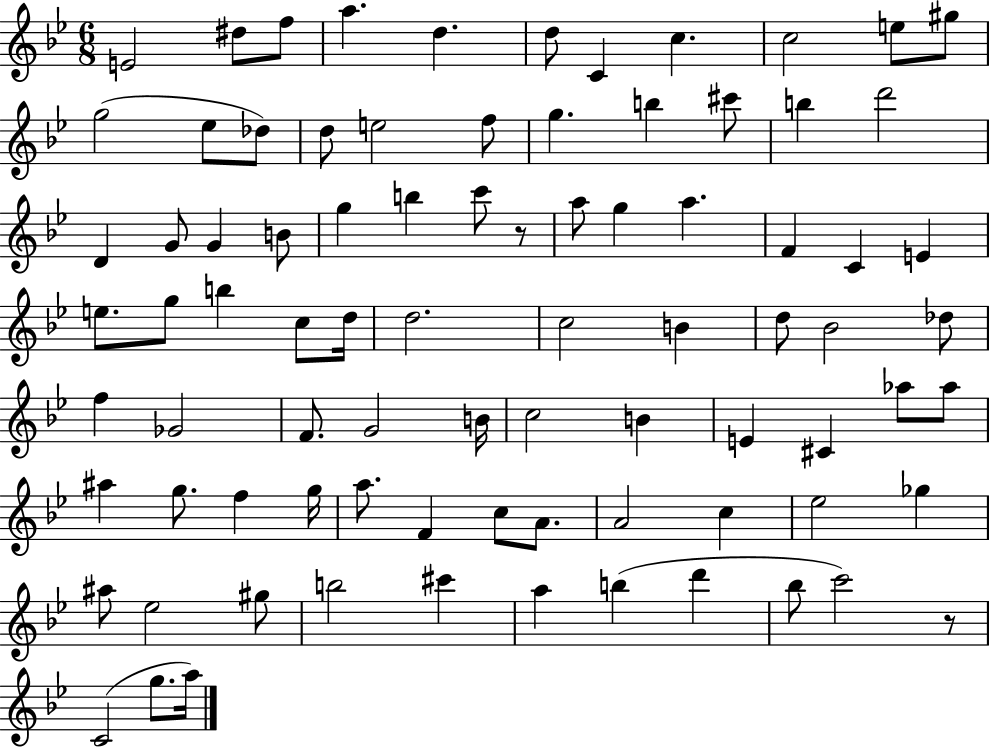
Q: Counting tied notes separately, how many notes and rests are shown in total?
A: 84